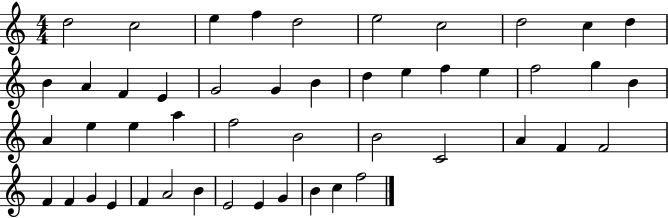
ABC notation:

X:1
T:
M:4/4
L:1/8
K:C
d4 c4 | e2 f2 d4 | e4 c4 | d4 c2 d2 |
B2 A2 F2 E2 | G4 G2 B2 | d2 e2 f2 e2 | f4 g2 B2 |
A2 e2 e2 a2 | f4 B4 | B4 C4 | A2 F2 F4 |
F2 F2 G2 E2 | F2 A4 B2 | E4 E2 G2 | B2 c2 f4 |]